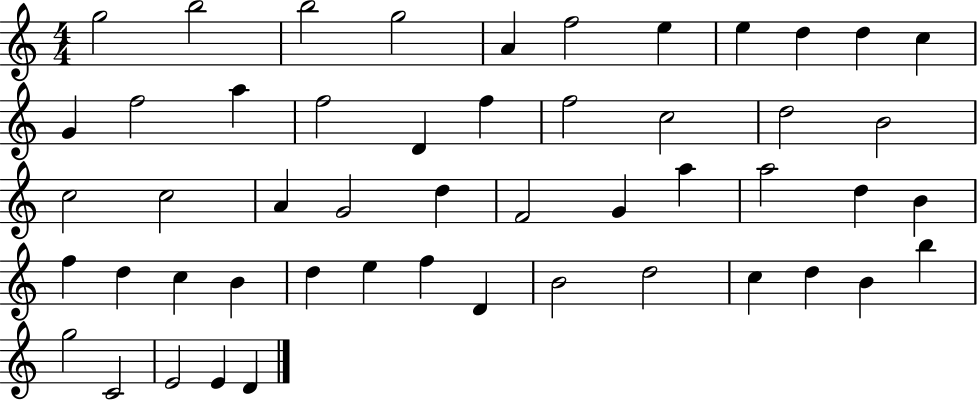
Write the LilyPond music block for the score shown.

{
  \clef treble
  \numericTimeSignature
  \time 4/4
  \key c \major
  g''2 b''2 | b''2 g''2 | a'4 f''2 e''4 | e''4 d''4 d''4 c''4 | \break g'4 f''2 a''4 | f''2 d'4 f''4 | f''2 c''2 | d''2 b'2 | \break c''2 c''2 | a'4 g'2 d''4 | f'2 g'4 a''4 | a''2 d''4 b'4 | \break f''4 d''4 c''4 b'4 | d''4 e''4 f''4 d'4 | b'2 d''2 | c''4 d''4 b'4 b''4 | \break g''2 c'2 | e'2 e'4 d'4 | \bar "|."
}